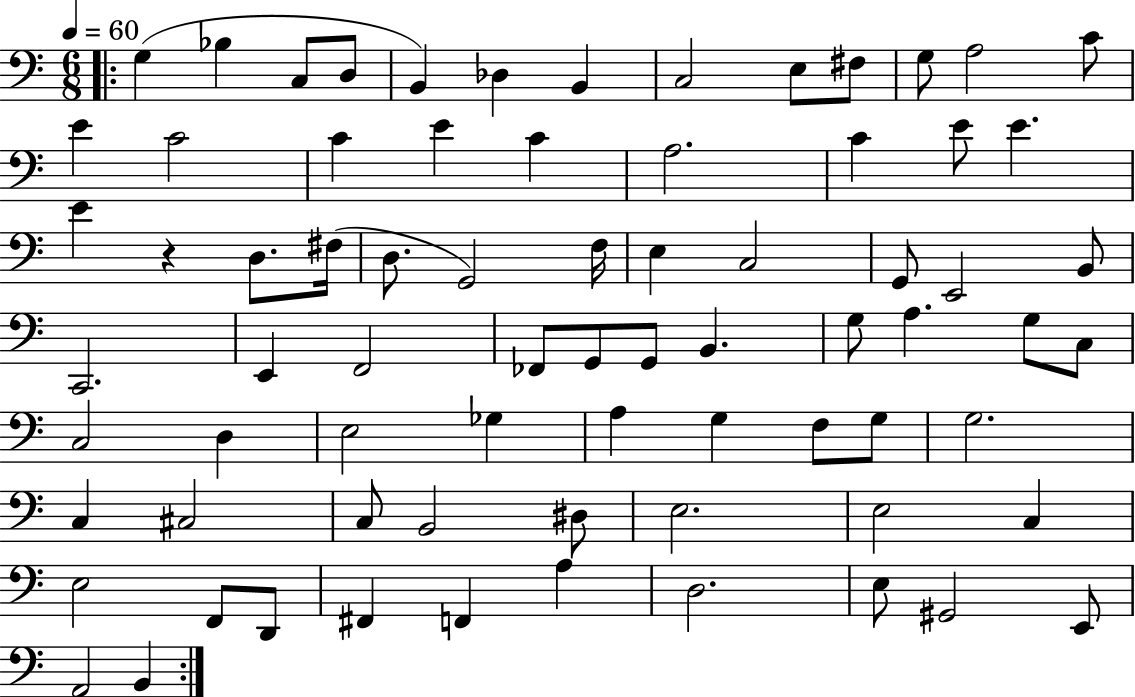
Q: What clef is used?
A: bass